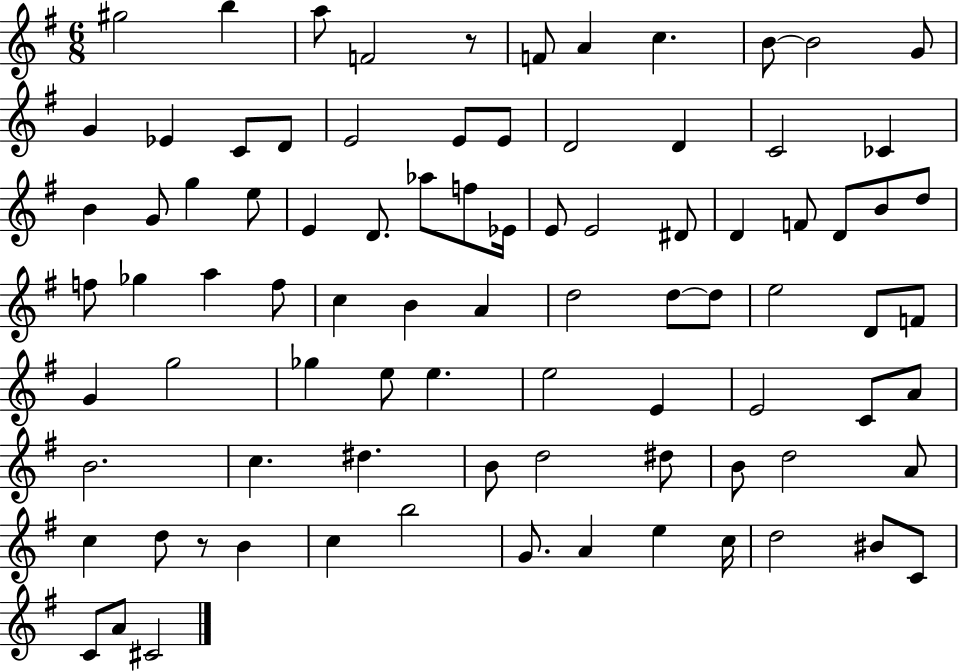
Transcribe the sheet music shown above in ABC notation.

X:1
T:
M:6/8
L:1/8
K:G
^g4 b2 | a =F4 z | =F A2 c3 | B- B4 G |
G2 _E2 C D | E4 E E | D4 D2 | C4 _C2 |
B2 G g2 e | E2 D3/2 _a =f _E/2 | E E4 ^D | D2 =F D B d |
=f _g2 a2 =f | c2 B2 A2 | d4 d- d | e4 D =F |
G2 g4 | _g2 e e3 | e4 E2 | E4 C A |
B6 | c3 ^d3 | B d4 ^d | B d4 A |
c2 d z B2 | c2 b4 | G3/2 A2 e2 c/2 | d4 ^B C |
C A ^C4 |]